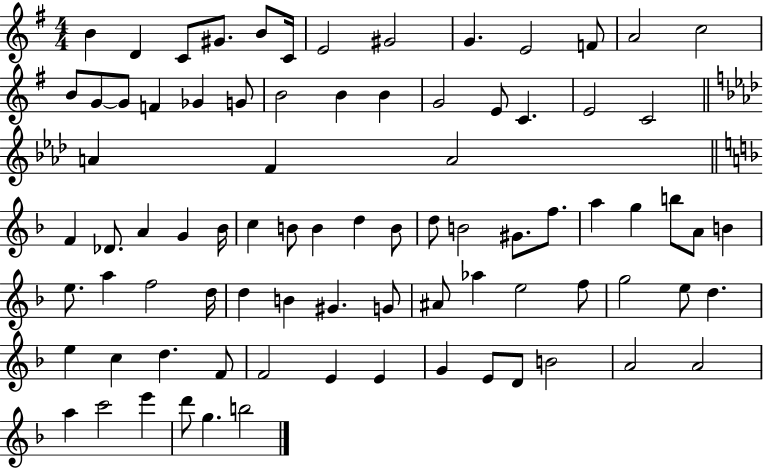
{
  \clef treble
  \numericTimeSignature
  \time 4/4
  \key g \major
  b'4 d'4 c'8 gis'8. b'8 c'16 | e'2 gis'2 | g'4. e'2 f'8 | a'2 c''2 | \break b'8 g'8~ g'8 f'4 ges'4 g'8 | b'2 b'4 b'4 | g'2 e'8 c'4. | e'2 c'2 | \break \bar "||" \break \key f \minor a'4 f'4 a'2 | \bar "||" \break \key f \major f'4 des'8. a'4 g'4 bes'16 | c''4 b'8 b'4 d''4 b'8 | d''8 b'2 gis'8. f''8. | a''4 g''4 b''8 a'8 b'4 | \break e''8. a''4 f''2 d''16 | d''4 b'4 gis'4. g'8 | ais'8 aes''4 e''2 f''8 | g''2 e''8 d''4. | \break e''4 c''4 d''4. f'8 | f'2 e'4 e'4 | g'4 e'8 d'8 b'2 | a'2 a'2 | \break a''4 c'''2 e'''4 | d'''8 g''4. b''2 | \bar "|."
}